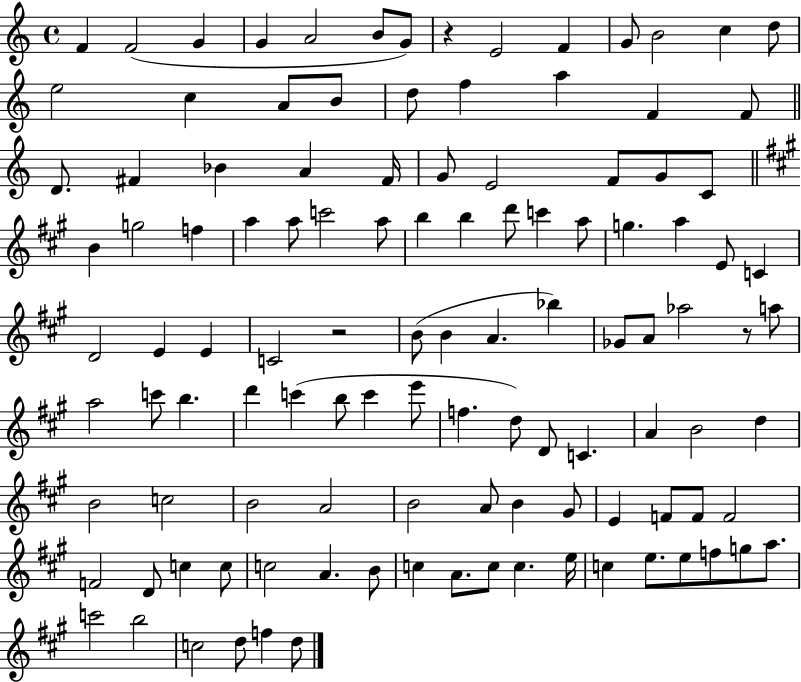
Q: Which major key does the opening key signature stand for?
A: C major